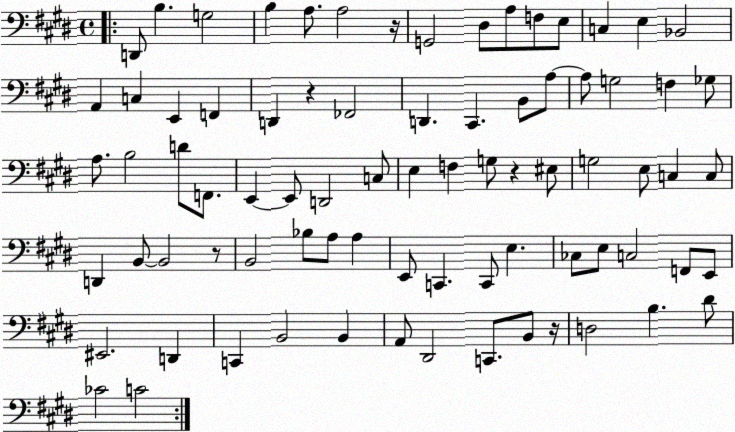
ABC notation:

X:1
T:
M:C
L:1/8
K:E clef=bass
|: =D,, B,3 =G,4 | B,2 A,3/2 A,4 z/2 | =G,,4 D, A, =F, E, | =C,2 E,2 _B,,4 |
A,,2 =C,2 E,,2 =F,,2 | =D,,2 z2 _F,,4 | =D,,3 C,,3 B,, A,- | A, =G,4 =F,2 _G, |
A,3/2 B,4 =D =F,,3/2 | E,,2- E,, =D,,4 =C, | E,2 =F,2 =G, z2 ^E, | =G,4 E, =C,2 =C, |
=D,,2 B,,- B,,4 z | B,,4 _B, A, A,2 | E,, =C,,3 =C,, E,3 | _C, E, =C,4 =F,, E,, |
^E,,6 =D,,2 | =C,,2 B,,4 B,,2 | A,, D,,4 =C,,3/2 B,, z/2 | =D,4 B,3 ^D |
_C4 =C4 :|